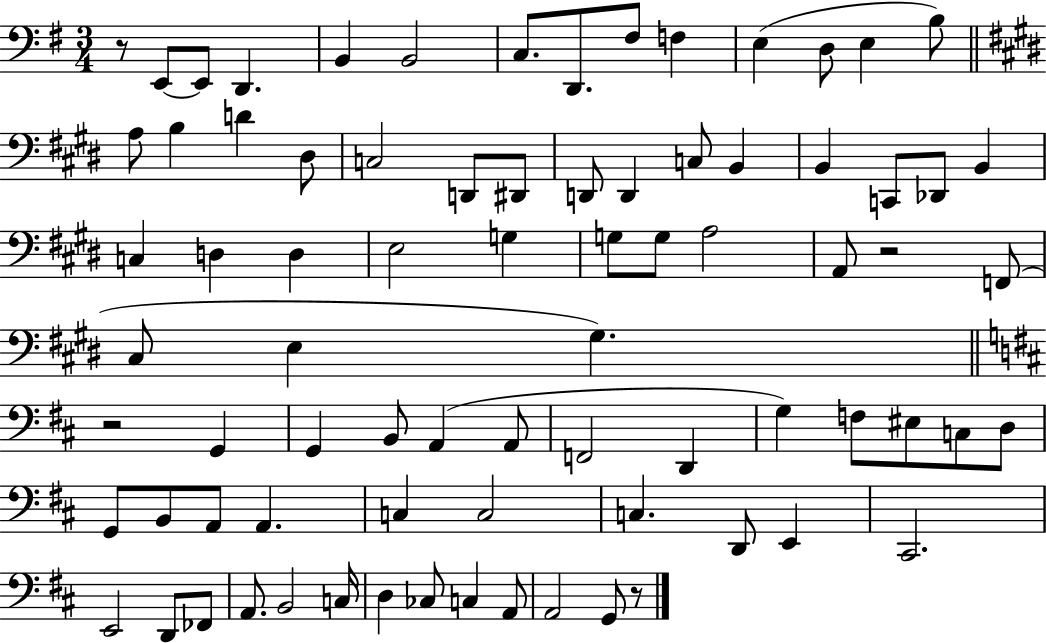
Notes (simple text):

R/e E2/e E2/e D2/q. B2/q B2/h C3/e. D2/e. F#3/e F3/q E3/q D3/e E3/q B3/e A3/e B3/q D4/q D#3/e C3/h D2/e D#2/e D2/e D2/q C3/e B2/q B2/q C2/e Db2/e B2/q C3/q D3/q D3/q E3/h G3/q G3/e G3/e A3/h A2/e R/h F2/e C#3/e E3/q G#3/q. R/h G2/q G2/q B2/e A2/q A2/e F2/h D2/q G3/q F3/e E#3/e C3/e D3/e G2/e B2/e A2/e A2/q. C3/q C3/h C3/q. D2/e E2/q C#2/h. E2/h D2/e Fb2/e A2/e. B2/h C3/s D3/q Cb3/e C3/q A2/e A2/h G2/e R/e